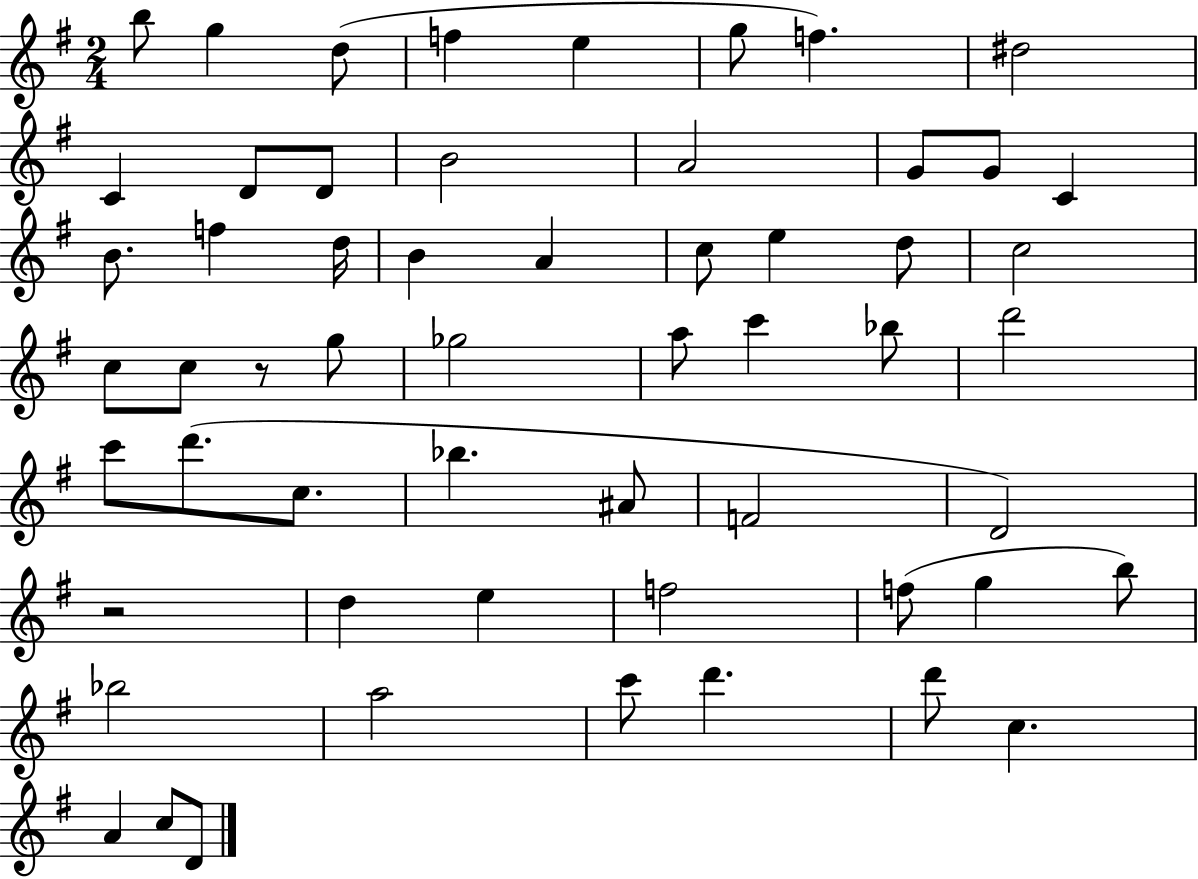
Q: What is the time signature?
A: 2/4